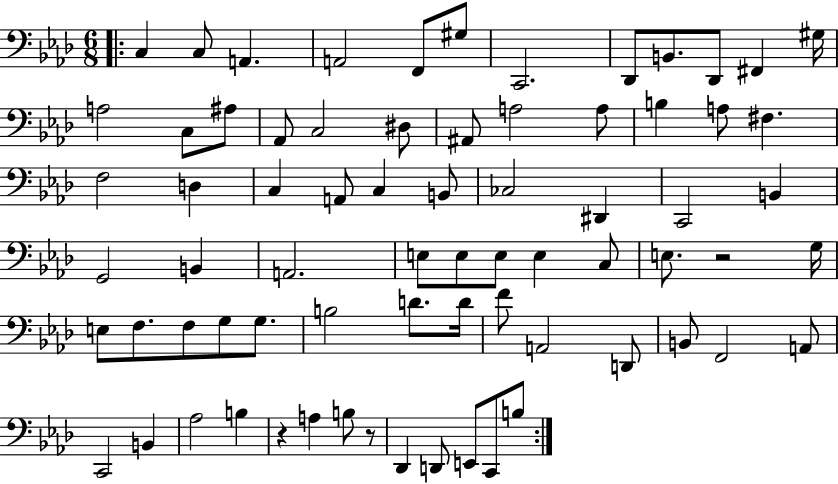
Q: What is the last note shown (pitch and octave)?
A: B3